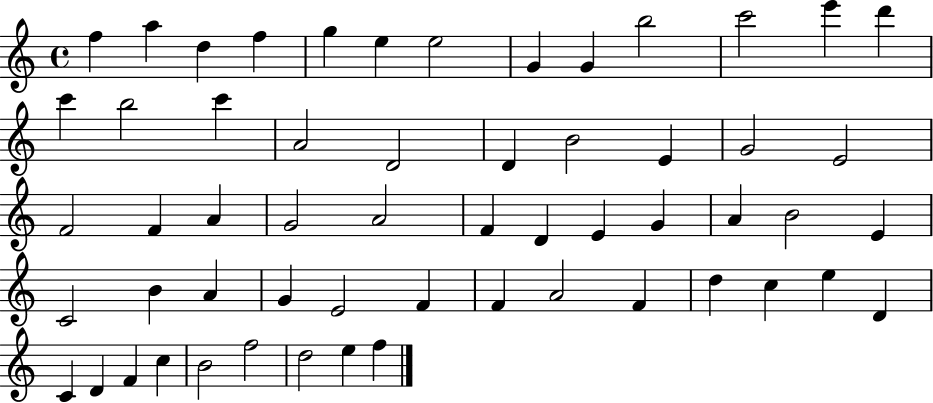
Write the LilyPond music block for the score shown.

{
  \clef treble
  \time 4/4
  \defaultTimeSignature
  \key c \major
  f''4 a''4 d''4 f''4 | g''4 e''4 e''2 | g'4 g'4 b''2 | c'''2 e'''4 d'''4 | \break c'''4 b''2 c'''4 | a'2 d'2 | d'4 b'2 e'4 | g'2 e'2 | \break f'2 f'4 a'4 | g'2 a'2 | f'4 d'4 e'4 g'4 | a'4 b'2 e'4 | \break c'2 b'4 a'4 | g'4 e'2 f'4 | f'4 a'2 f'4 | d''4 c''4 e''4 d'4 | \break c'4 d'4 f'4 c''4 | b'2 f''2 | d''2 e''4 f''4 | \bar "|."
}